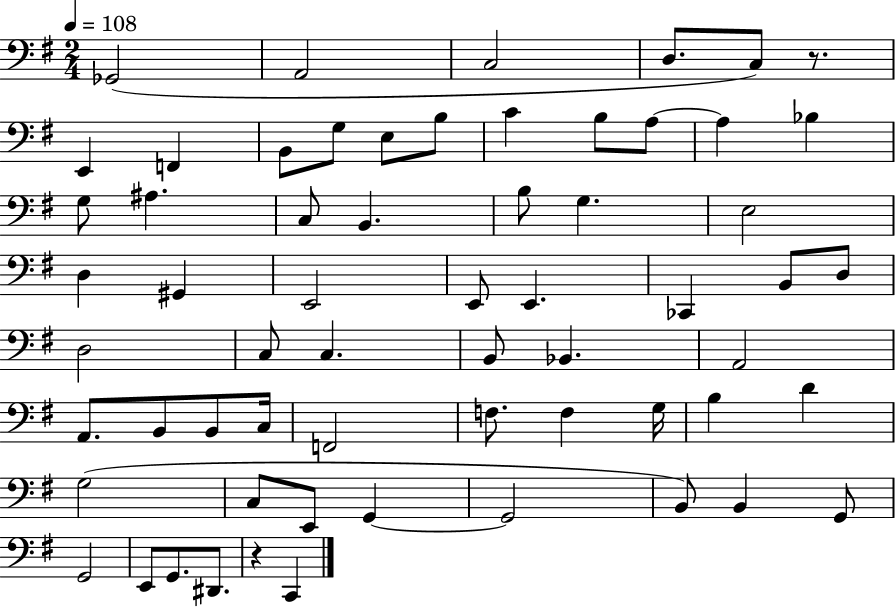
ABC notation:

X:1
T:
M:2/4
L:1/8
Q:1/4=108
K:G clef=bass
(_G,,4 | A,,4 | C,4 | D,3/2 C,) z3/2 |
E,,2 =F,,2 | B,, G, E, B, | C2 B, A,- | A,2 _B,2 |
G, ^A,3 | C, B,,3 | B, G,3 | E,4 |
D,2 ^G,,2 | E,,4 | E,, E,,3 | _C,,2 B,, D, |
D,4 | C, C,3 | B,, _B,,3 | A,,4 |
A,,3/2 B,, B,, C,/2 | =F,,4 | =F,3/2 =F,2 G,/2 | B,2 D2 |
(G,4 | C, E,, G,,2- | G,,4 | B,,) B,,2 G,, |
G,,4 | E,, G,,3/2 ^D,,3/2 | z2 C,,2 |]